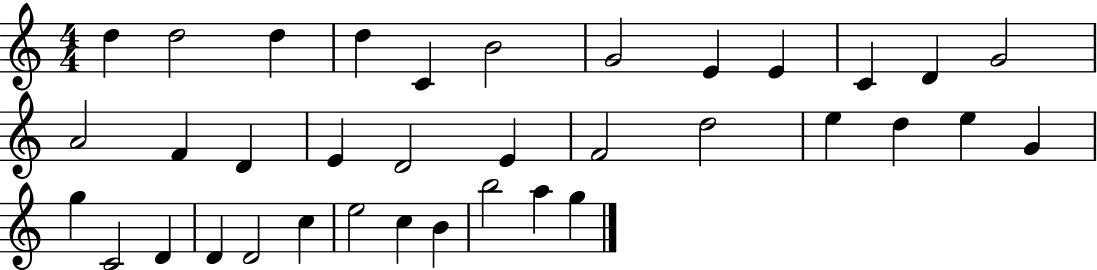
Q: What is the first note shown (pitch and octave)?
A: D5